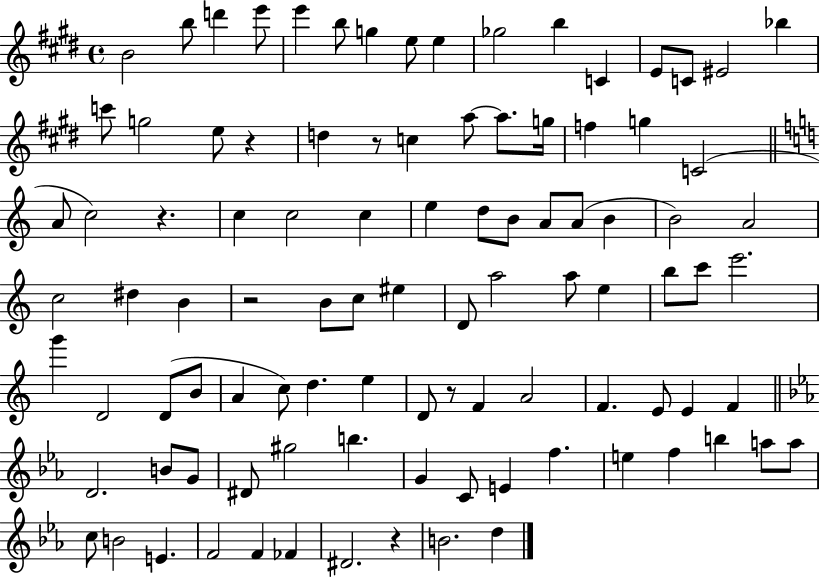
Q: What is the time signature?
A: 4/4